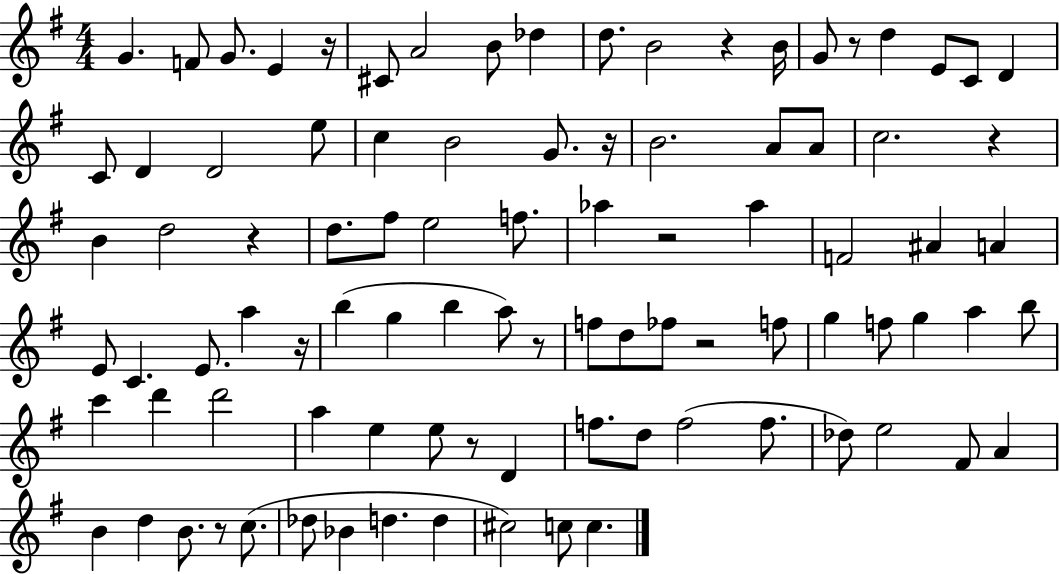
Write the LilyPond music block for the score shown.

{
  \clef treble
  \numericTimeSignature
  \time 4/4
  \key g \major
  g'4. f'8 g'8. e'4 r16 | cis'8 a'2 b'8 des''4 | d''8. b'2 r4 b'16 | g'8 r8 d''4 e'8 c'8 d'4 | \break c'8 d'4 d'2 e''8 | c''4 b'2 g'8. r16 | b'2. a'8 a'8 | c''2. r4 | \break b'4 d''2 r4 | d''8. fis''8 e''2 f''8. | aes''4 r2 aes''4 | f'2 ais'4 a'4 | \break e'8 c'4. e'8. a''4 r16 | b''4( g''4 b''4 a''8) r8 | f''8 d''8 fes''8 r2 f''8 | g''4 f''8 g''4 a''4 b''8 | \break c'''4 d'''4 d'''2 | a''4 e''4 e''8 r8 d'4 | f''8. d''8 f''2( f''8. | des''8) e''2 fis'8 a'4 | \break b'4 d''4 b'8. r8 c''8.( | des''8 bes'4 d''4. d''4 | cis''2) c''8 c''4. | \bar "|."
}